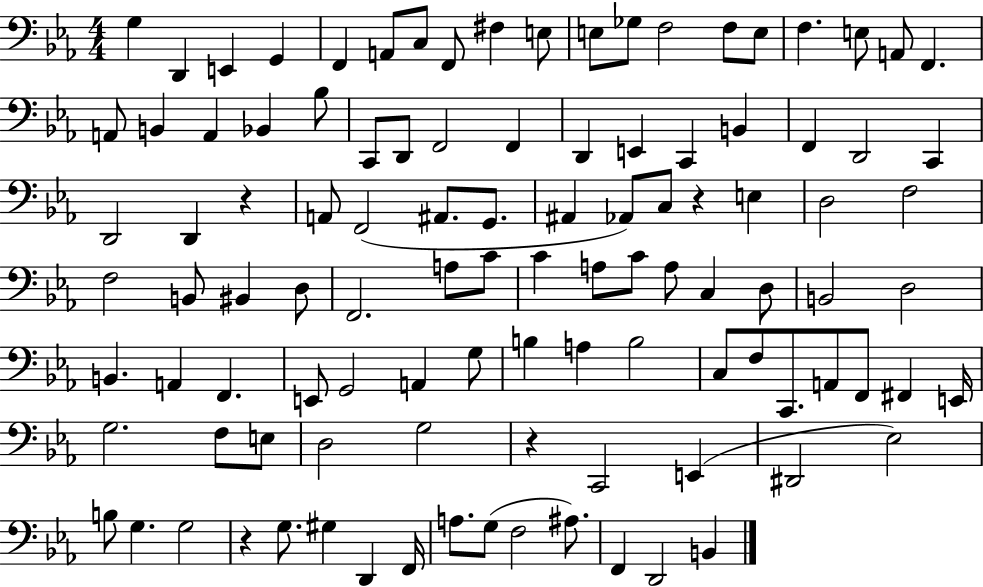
{
  \clef bass
  \numericTimeSignature
  \time 4/4
  \key ees \major
  g4 d,4 e,4 g,4 | f,4 a,8 c8 f,8 fis4 e8 | e8 ges8 f2 f8 e8 | f4. e8 a,8 f,4. | \break a,8 b,4 a,4 bes,4 bes8 | c,8 d,8 f,2 f,4 | d,4 e,4 c,4 b,4 | f,4 d,2 c,4 | \break d,2 d,4 r4 | a,8 f,2( ais,8. g,8. | ais,4 aes,8) c8 r4 e4 | d2 f2 | \break f2 b,8 bis,4 d8 | f,2. a8 c'8 | c'4 a8 c'8 a8 c4 d8 | b,2 d2 | \break b,4. a,4 f,4. | e,8 g,2 a,4 g8 | b4 a4 b2 | c8 f8 c,8. a,8 f,8 fis,4 e,16 | \break g2. f8 e8 | d2 g2 | r4 c,2 e,4( | dis,2 ees2) | \break b8 g4. g2 | r4 g8. gis4 d,4 f,16 | a8. g8( f2 ais8.) | f,4 d,2 b,4 | \break \bar "|."
}